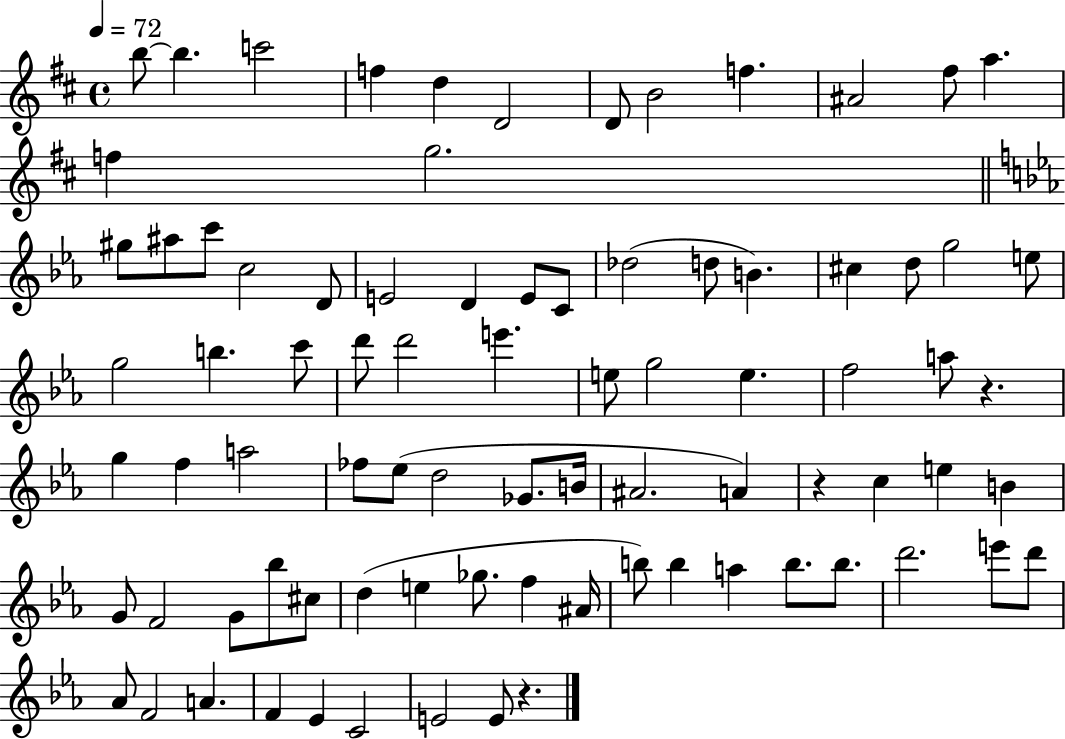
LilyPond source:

{
  \clef treble
  \time 4/4
  \defaultTimeSignature
  \key d \major
  \tempo 4 = 72
  b''8~ b''4. c'''2 | f''4 d''4 d'2 | d'8 b'2 f''4. | ais'2 fis''8 a''4. | \break f''4 g''2. | \bar "||" \break \key ees \major gis''8 ais''8 c'''8 c''2 d'8 | e'2 d'4 e'8 c'8 | des''2( d''8 b'4.) | cis''4 d''8 g''2 e''8 | \break g''2 b''4. c'''8 | d'''8 d'''2 e'''4. | e''8 g''2 e''4. | f''2 a''8 r4. | \break g''4 f''4 a''2 | fes''8 ees''8( d''2 ges'8. b'16 | ais'2. a'4) | r4 c''4 e''4 b'4 | \break g'8 f'2 g'8 bes''8 cis''8 | d''4( e''4 ges''8. f''4 ais'16 | b''8) b''4 a''4 b''8. b''8. | d'''2. e'''8 d'''8 | \break aes'8 f'2 a'4. | f'4 ees'4 c'2 | e'2 e'8 r4. | \bar "|."
}